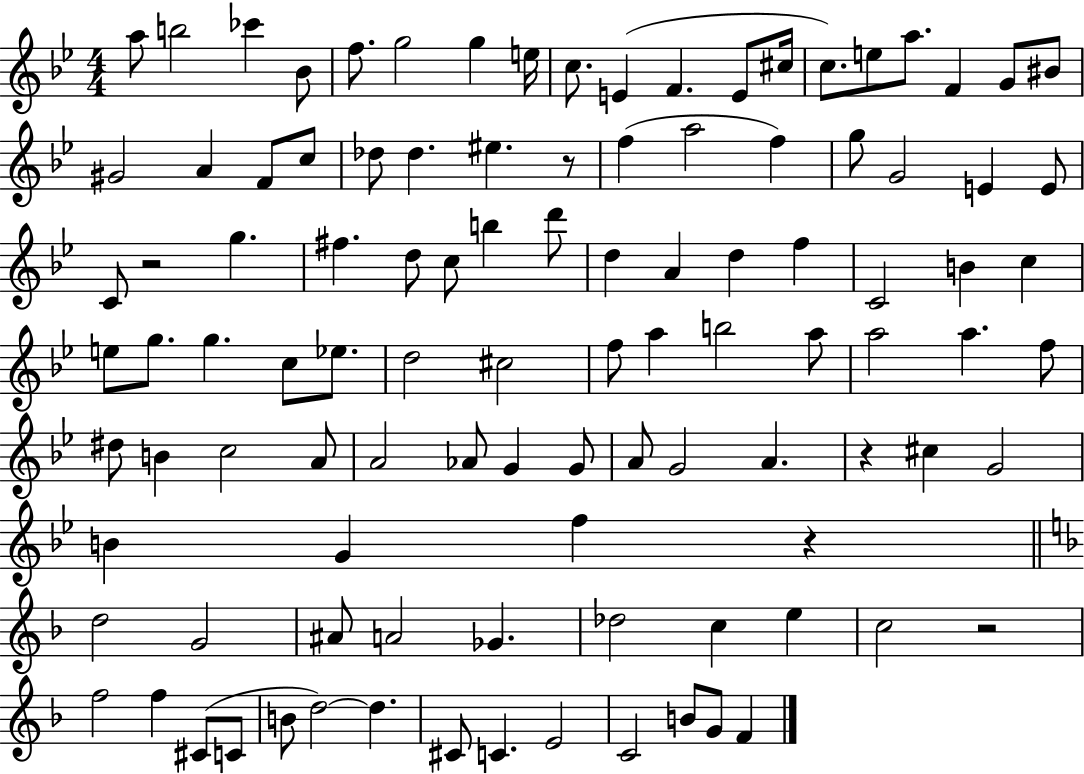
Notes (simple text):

A5/e B5/h Cb6/q Bb4/e F5/e. G5/h G5/q E5/s C5/e. E4/q F4/q. E4/e C#5/s C5/e. E5/e A5/e. F4/q G4/e B#4/e G#4/h A4/q F4/e C5/e Db5/e Db5/q. E#5/q. R/e F5/q A5/h F5/q G5/e G4/h E4/q E4/e C4/e R/h G5/q. F#5/q. D5/e C5/e B5/q D6/e D5/q A4/q D5/q F5/q C4/h B4/q C5/q E5/e G5/e. G5/q. C5/e Eb5/e. D5/h C#5/h F5/e A5/q B5/h A5/e A5/h A5/q. F5/e D#5/e B4/q C5/h A4/e A4/h Ab4/e G4/q G4/e A4/e G4/h A4/q. R/q C#5/q G4/h B4/q G4/q F5/q R/q D5/h G4/h A#4/e A4/h Gb4/q. Db5/h C5/q E5/q C5/h R/h F5/h F5/q C#4/e C4/e B4/e D5/h D5/q. C#4/e C4/q. E4/h C4/h B4/e G4/e F4/q